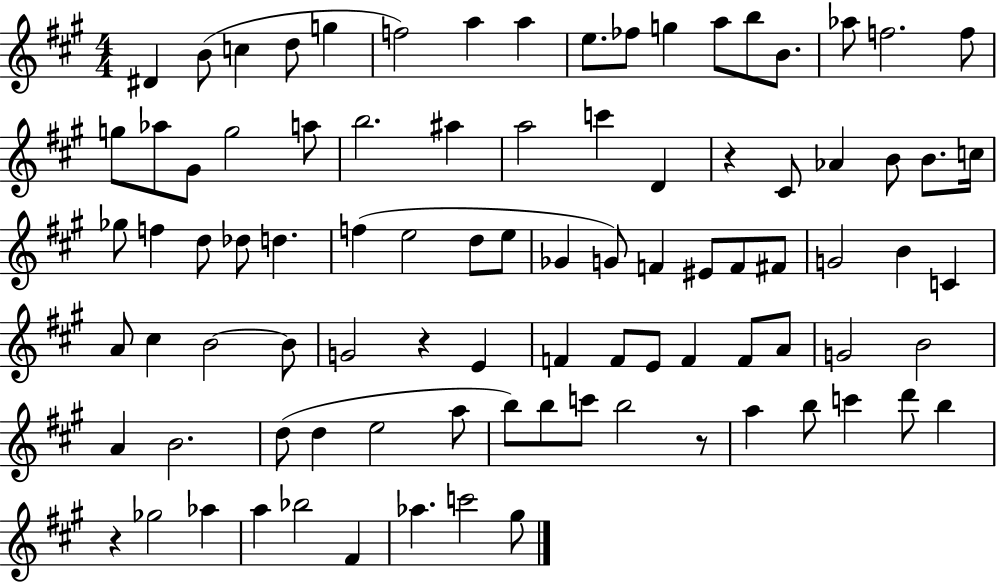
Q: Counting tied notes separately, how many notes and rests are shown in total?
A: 91